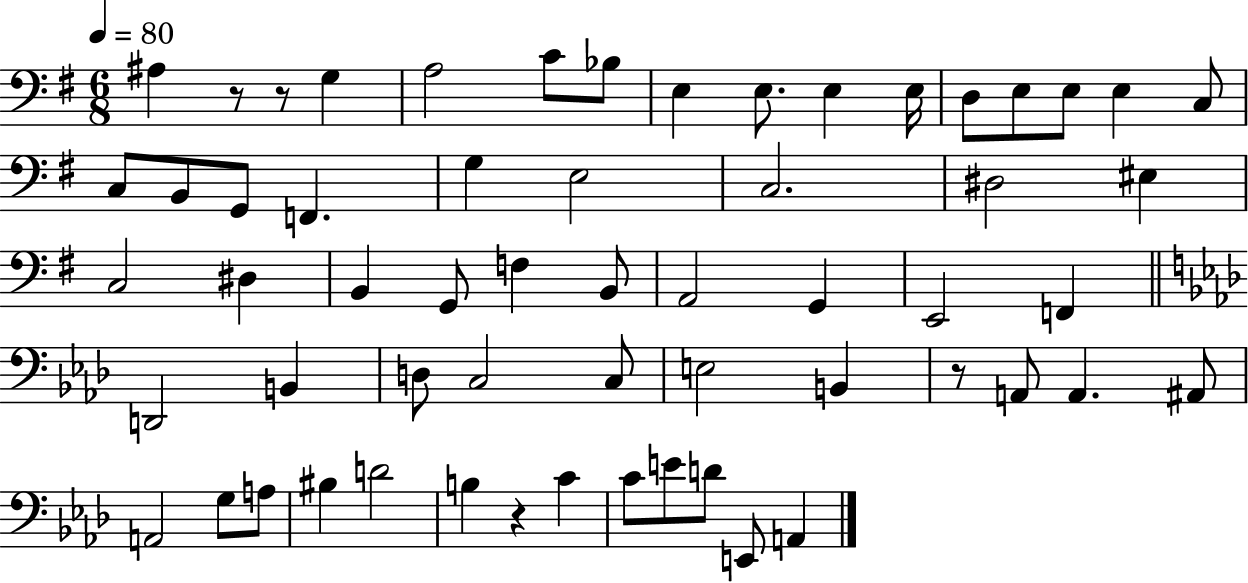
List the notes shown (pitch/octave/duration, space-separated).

A#3/q R/e R/e G3/q A3/h C4/e Bb3/e E3/q E3/e. E3/q E3/s D3/e E3/e E3/e E3/q C3/e C3/e B2/e G2/e F2/q. G3/q E3/h C3/h. D#3/h E#3/q C3/h D#3/q B2/q G2/e F3/q B2/e A2/h G2/q E2/h F2/q D2/h B2/q D3/e C3/h C3/e E3/h B2/q R/e A2/e A2/q. A#2/e A2/h G3/e A3/e B#3/q D4/h B3/q R/q C4/q C4/e E4/e D4/e E2/e A2/q